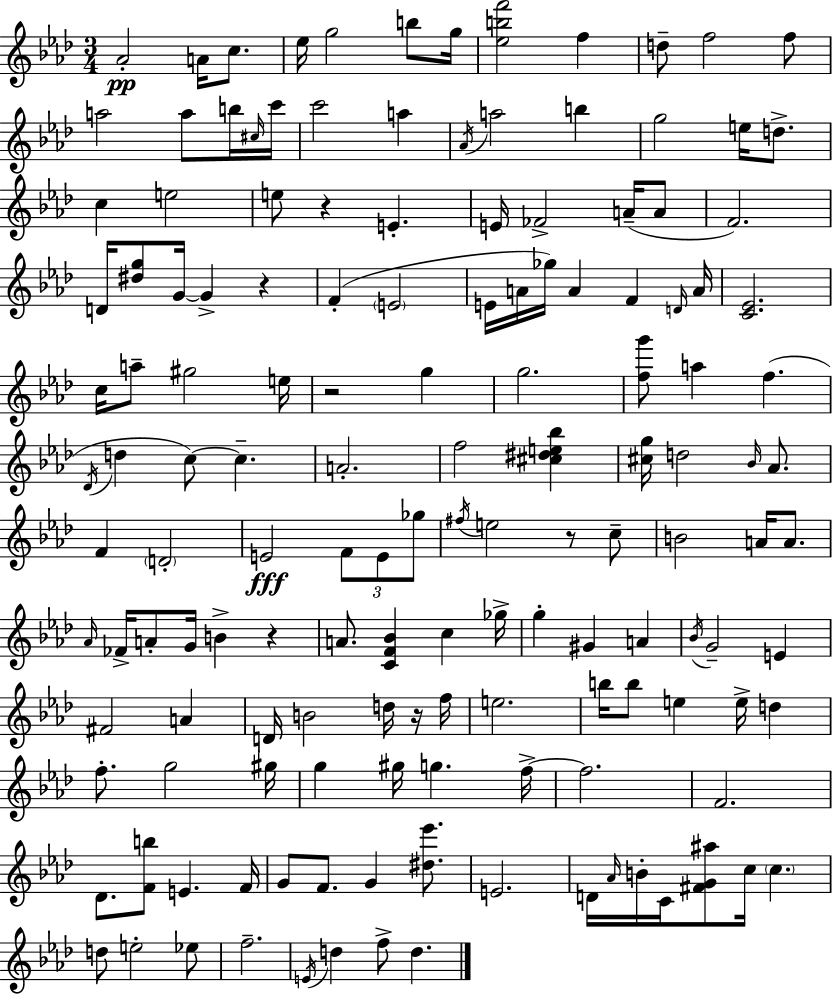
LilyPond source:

{
  \clef treble
  \numericTimeSignature
  \time 3/4
  \key f \minor
  aes'2-.\pp a'16 c''8. | ees''16 g''2 b''8 g''16 | <ees'' b'' f'''>2 f''4 | d''8-- f''2 f''8 | \break a''2 a''8 b''16 \grace { cis''16 } c'''16 | c'''2 a''4 | \acciaccatura { aes'16 } a''2 b''4 | g''2 e''16 d''8.-> | \break c''4 e''2 | e''8 r4 e'4.-. | e'16 fes'2-> a'16--( a'8 | f'2.) | \break d'16 <dis'' g''>8 g'16~ g'4-> r4 | f'4-.( \parenthesize e'2 | e'16 a'16 ges''16) a'4 f'4 \grace { d'16 } a'16 | <c' ees'>2. | \break c''16 a''8-- gis''2 e''16 | r2 g''4 | g''2. | <f'' g'''>8 a''4 f''4.( | \break \acciaccatura { des'16 } d''4 c''8~) c''4.-- | a'2.-. | f''2 <cis'' dis'' e'' bes''>4 | <cis'' g''>16 d''2 \grace { bes'16 } aes'8. | \break f'4 \parenthesize d'2-. | e'2\fff \tuplet 3/2 { f'8 e'8 ges''8 } | \acciaccatura { fis''16 } e''2 r8 c''8-- | b'2 a'16 a'8. | \break \grace { aes'16 } fes'16-> a'8-. g'16 b'4-> r4 | a'8. <c' f' bes'>4 c''4 ges''16-> | g''4-. gis'4 a'4 | \acciaccatura { bes'16 } g'2-- e'4 | \break fis'2 a'4 | d'16 b'2 d''16 r16 f''16 | e''2. | b''16 b''8 e''4 e''16-> d''4 | \break f''8.-. g''2 gis''16 | g''4 gis''16 g''4. f''16->~ | f''2. | f'2. | \break des'8. <f' b''>8 e'4. f'16 | g'8 f'8. g'4 <dis'' ees'''>8. | e'2. | d'16 \grace { aes'16 } b'16-. c'16 <fis' g' ais''>8 c''16 \parenthesize c''4. | \break d''8 e''2-. ees''8 | f''2.-- | \acciaccatura { e'16 } d''4 f''8-> d''4. | \bar "|."
}